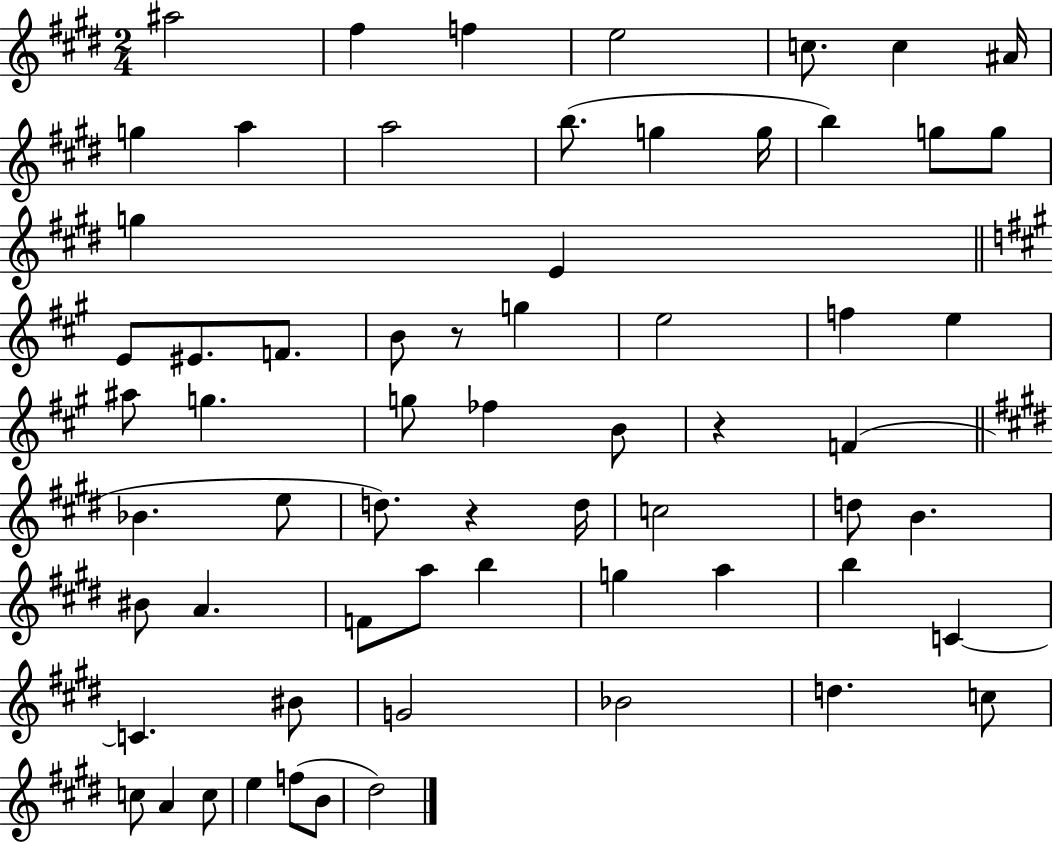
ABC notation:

X:1
T:
M:2/4
L:1/8
K:E
^a4 | f2 =f2 | e4 | =c3/2 =c2 ^A/2 |
=g2 a2 | a4 | (b3/2 =g2 =g/2 | b2) =g =g |
=g2 E2 ||
K:A
E ^E3/2 =F3/2 | B z =g2 | e4 | =f2 e2 |
^a =g3 | =g _f2 B | z2 (=F2 ||
K:E
_B3 e | =d3/2) z2 =d/2 | =c4 | =d B3 |
^B A3 | =F a b2 | =g2 a2 | b2 =C2- |
=C3 ^B | =G4 | _B4 | =d3 =c |
=c A2 =c | e2 (=f B | d4) |]